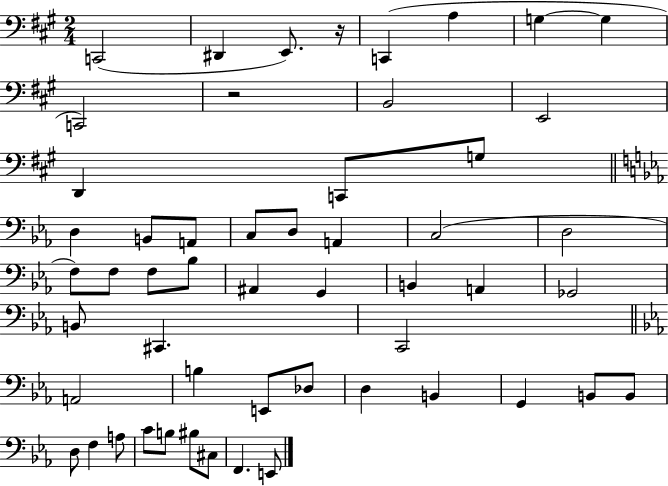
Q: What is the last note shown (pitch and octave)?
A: E2